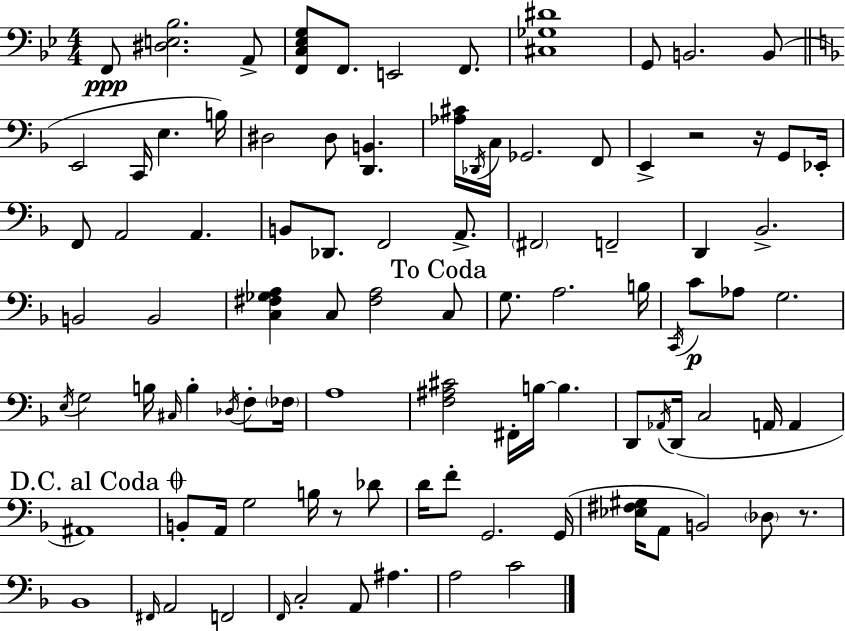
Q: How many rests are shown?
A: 4